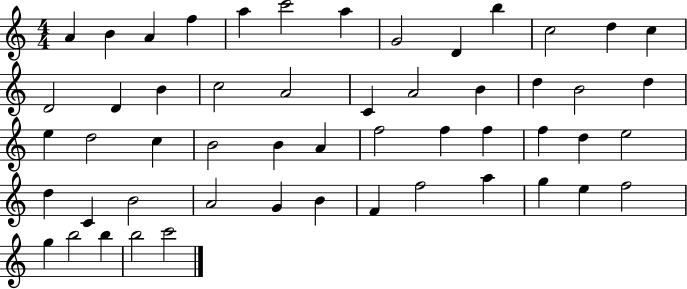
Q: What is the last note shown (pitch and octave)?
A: C6